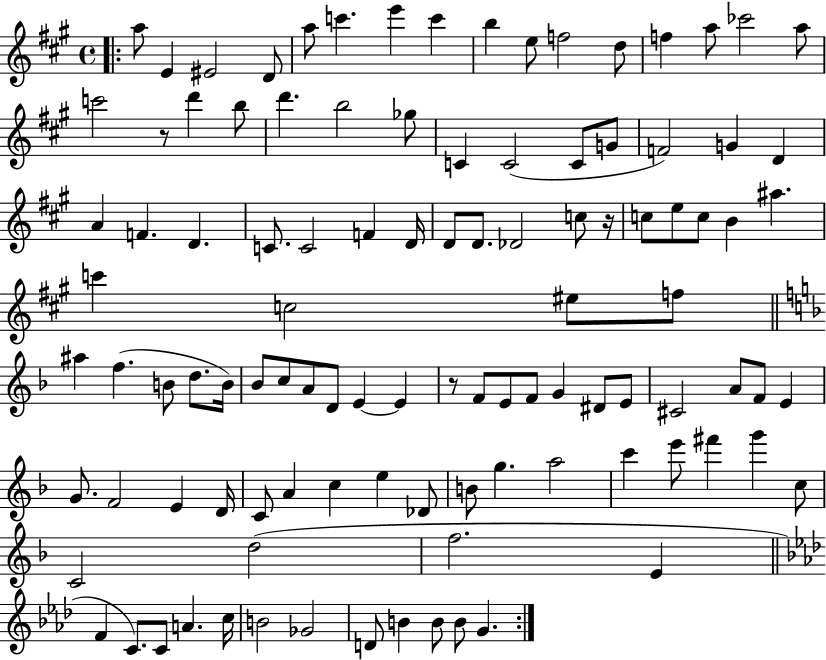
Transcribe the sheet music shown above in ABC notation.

X:1
T:
M:C
L:1/8
K:A
|: a E2 ^E4 D | a =c'3 e'2 =c'2 | b2 e =f4 d | =f2 a _c'4 a |
=c'4 z d'2 b | d'3 b4 _g | =C2 (=C4 =C =G | =F4) =G2 D2 |
A2 =F3 D3 | =C3/2 =C4 =F2 D/2 | D D3/2 _D4 =c z/2 | =c e =c B2 ^a3 |
=c'2 =c4 ^e =f ||
K:Dm
^a2 (f3 =B d3/2 =B/2) | B c A D E2- E2 | z F E F G2 ^D E | ^C4 A F E2 |
G3/2 F4 E2 D/2 | C A2 c2 e2 _D | =B g3 a4 | c'2 e' ^f'2 g'2 c |
C4 (d4 | f6 E2 ||
K:Ab
F2 C3/2) C =A3 c/2 | =B4 _G4 | =D =B2 =B =B G3 :|